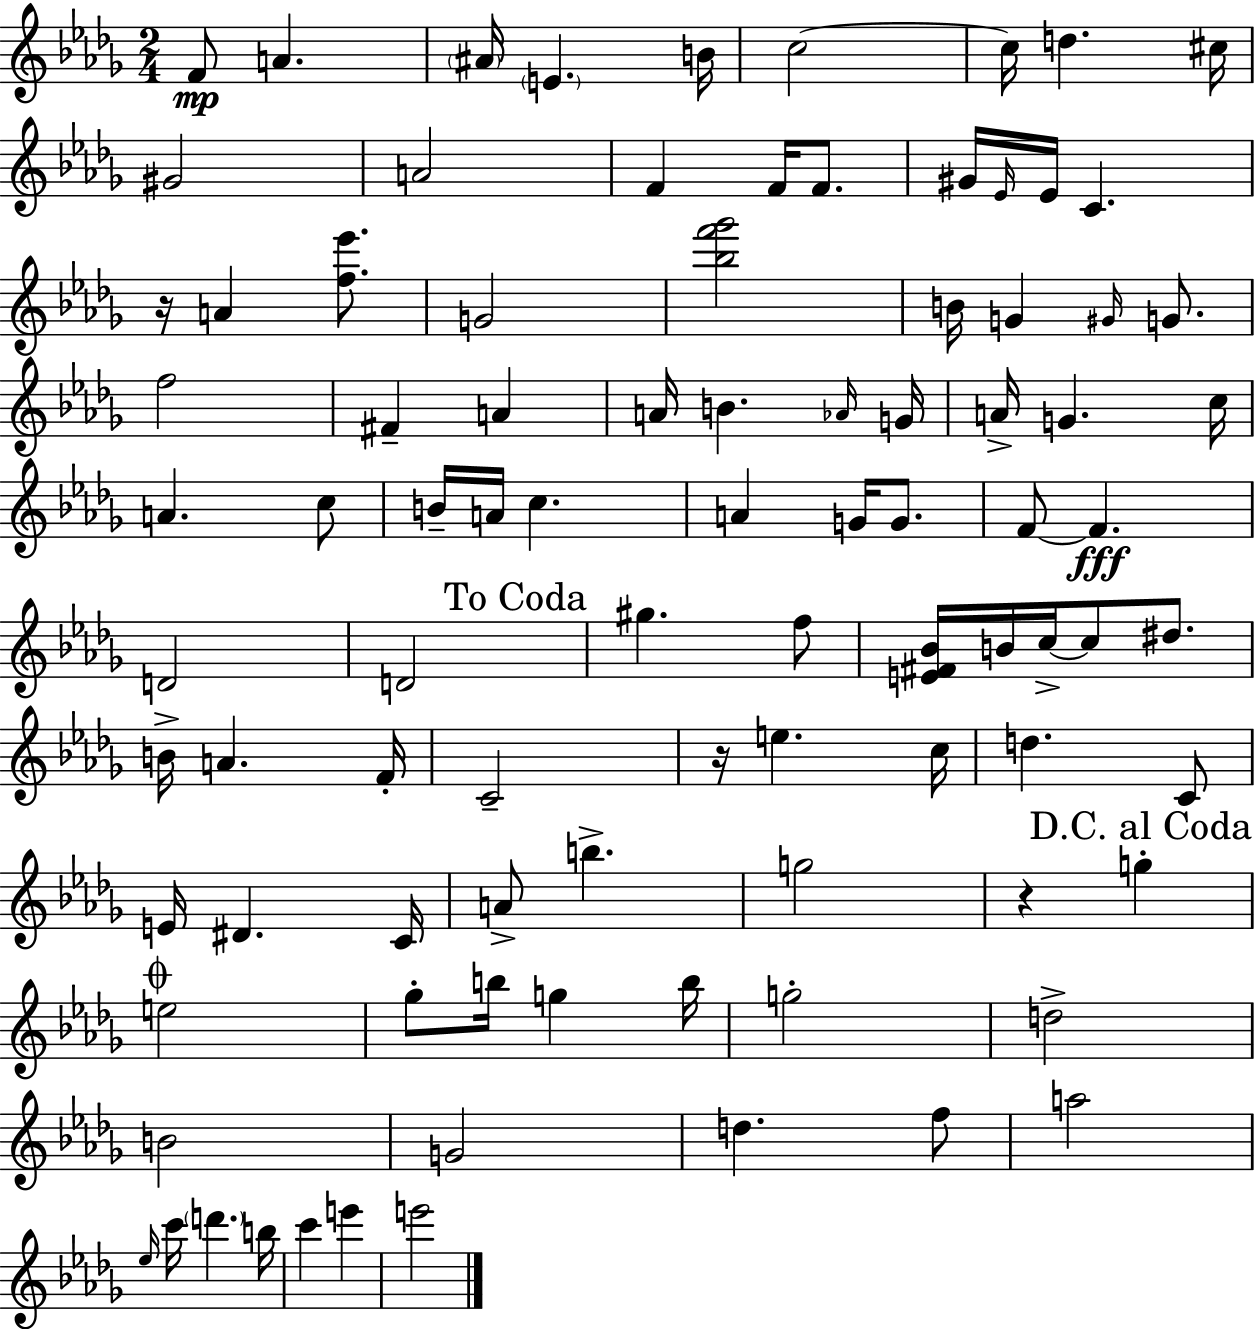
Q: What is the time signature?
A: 2/4